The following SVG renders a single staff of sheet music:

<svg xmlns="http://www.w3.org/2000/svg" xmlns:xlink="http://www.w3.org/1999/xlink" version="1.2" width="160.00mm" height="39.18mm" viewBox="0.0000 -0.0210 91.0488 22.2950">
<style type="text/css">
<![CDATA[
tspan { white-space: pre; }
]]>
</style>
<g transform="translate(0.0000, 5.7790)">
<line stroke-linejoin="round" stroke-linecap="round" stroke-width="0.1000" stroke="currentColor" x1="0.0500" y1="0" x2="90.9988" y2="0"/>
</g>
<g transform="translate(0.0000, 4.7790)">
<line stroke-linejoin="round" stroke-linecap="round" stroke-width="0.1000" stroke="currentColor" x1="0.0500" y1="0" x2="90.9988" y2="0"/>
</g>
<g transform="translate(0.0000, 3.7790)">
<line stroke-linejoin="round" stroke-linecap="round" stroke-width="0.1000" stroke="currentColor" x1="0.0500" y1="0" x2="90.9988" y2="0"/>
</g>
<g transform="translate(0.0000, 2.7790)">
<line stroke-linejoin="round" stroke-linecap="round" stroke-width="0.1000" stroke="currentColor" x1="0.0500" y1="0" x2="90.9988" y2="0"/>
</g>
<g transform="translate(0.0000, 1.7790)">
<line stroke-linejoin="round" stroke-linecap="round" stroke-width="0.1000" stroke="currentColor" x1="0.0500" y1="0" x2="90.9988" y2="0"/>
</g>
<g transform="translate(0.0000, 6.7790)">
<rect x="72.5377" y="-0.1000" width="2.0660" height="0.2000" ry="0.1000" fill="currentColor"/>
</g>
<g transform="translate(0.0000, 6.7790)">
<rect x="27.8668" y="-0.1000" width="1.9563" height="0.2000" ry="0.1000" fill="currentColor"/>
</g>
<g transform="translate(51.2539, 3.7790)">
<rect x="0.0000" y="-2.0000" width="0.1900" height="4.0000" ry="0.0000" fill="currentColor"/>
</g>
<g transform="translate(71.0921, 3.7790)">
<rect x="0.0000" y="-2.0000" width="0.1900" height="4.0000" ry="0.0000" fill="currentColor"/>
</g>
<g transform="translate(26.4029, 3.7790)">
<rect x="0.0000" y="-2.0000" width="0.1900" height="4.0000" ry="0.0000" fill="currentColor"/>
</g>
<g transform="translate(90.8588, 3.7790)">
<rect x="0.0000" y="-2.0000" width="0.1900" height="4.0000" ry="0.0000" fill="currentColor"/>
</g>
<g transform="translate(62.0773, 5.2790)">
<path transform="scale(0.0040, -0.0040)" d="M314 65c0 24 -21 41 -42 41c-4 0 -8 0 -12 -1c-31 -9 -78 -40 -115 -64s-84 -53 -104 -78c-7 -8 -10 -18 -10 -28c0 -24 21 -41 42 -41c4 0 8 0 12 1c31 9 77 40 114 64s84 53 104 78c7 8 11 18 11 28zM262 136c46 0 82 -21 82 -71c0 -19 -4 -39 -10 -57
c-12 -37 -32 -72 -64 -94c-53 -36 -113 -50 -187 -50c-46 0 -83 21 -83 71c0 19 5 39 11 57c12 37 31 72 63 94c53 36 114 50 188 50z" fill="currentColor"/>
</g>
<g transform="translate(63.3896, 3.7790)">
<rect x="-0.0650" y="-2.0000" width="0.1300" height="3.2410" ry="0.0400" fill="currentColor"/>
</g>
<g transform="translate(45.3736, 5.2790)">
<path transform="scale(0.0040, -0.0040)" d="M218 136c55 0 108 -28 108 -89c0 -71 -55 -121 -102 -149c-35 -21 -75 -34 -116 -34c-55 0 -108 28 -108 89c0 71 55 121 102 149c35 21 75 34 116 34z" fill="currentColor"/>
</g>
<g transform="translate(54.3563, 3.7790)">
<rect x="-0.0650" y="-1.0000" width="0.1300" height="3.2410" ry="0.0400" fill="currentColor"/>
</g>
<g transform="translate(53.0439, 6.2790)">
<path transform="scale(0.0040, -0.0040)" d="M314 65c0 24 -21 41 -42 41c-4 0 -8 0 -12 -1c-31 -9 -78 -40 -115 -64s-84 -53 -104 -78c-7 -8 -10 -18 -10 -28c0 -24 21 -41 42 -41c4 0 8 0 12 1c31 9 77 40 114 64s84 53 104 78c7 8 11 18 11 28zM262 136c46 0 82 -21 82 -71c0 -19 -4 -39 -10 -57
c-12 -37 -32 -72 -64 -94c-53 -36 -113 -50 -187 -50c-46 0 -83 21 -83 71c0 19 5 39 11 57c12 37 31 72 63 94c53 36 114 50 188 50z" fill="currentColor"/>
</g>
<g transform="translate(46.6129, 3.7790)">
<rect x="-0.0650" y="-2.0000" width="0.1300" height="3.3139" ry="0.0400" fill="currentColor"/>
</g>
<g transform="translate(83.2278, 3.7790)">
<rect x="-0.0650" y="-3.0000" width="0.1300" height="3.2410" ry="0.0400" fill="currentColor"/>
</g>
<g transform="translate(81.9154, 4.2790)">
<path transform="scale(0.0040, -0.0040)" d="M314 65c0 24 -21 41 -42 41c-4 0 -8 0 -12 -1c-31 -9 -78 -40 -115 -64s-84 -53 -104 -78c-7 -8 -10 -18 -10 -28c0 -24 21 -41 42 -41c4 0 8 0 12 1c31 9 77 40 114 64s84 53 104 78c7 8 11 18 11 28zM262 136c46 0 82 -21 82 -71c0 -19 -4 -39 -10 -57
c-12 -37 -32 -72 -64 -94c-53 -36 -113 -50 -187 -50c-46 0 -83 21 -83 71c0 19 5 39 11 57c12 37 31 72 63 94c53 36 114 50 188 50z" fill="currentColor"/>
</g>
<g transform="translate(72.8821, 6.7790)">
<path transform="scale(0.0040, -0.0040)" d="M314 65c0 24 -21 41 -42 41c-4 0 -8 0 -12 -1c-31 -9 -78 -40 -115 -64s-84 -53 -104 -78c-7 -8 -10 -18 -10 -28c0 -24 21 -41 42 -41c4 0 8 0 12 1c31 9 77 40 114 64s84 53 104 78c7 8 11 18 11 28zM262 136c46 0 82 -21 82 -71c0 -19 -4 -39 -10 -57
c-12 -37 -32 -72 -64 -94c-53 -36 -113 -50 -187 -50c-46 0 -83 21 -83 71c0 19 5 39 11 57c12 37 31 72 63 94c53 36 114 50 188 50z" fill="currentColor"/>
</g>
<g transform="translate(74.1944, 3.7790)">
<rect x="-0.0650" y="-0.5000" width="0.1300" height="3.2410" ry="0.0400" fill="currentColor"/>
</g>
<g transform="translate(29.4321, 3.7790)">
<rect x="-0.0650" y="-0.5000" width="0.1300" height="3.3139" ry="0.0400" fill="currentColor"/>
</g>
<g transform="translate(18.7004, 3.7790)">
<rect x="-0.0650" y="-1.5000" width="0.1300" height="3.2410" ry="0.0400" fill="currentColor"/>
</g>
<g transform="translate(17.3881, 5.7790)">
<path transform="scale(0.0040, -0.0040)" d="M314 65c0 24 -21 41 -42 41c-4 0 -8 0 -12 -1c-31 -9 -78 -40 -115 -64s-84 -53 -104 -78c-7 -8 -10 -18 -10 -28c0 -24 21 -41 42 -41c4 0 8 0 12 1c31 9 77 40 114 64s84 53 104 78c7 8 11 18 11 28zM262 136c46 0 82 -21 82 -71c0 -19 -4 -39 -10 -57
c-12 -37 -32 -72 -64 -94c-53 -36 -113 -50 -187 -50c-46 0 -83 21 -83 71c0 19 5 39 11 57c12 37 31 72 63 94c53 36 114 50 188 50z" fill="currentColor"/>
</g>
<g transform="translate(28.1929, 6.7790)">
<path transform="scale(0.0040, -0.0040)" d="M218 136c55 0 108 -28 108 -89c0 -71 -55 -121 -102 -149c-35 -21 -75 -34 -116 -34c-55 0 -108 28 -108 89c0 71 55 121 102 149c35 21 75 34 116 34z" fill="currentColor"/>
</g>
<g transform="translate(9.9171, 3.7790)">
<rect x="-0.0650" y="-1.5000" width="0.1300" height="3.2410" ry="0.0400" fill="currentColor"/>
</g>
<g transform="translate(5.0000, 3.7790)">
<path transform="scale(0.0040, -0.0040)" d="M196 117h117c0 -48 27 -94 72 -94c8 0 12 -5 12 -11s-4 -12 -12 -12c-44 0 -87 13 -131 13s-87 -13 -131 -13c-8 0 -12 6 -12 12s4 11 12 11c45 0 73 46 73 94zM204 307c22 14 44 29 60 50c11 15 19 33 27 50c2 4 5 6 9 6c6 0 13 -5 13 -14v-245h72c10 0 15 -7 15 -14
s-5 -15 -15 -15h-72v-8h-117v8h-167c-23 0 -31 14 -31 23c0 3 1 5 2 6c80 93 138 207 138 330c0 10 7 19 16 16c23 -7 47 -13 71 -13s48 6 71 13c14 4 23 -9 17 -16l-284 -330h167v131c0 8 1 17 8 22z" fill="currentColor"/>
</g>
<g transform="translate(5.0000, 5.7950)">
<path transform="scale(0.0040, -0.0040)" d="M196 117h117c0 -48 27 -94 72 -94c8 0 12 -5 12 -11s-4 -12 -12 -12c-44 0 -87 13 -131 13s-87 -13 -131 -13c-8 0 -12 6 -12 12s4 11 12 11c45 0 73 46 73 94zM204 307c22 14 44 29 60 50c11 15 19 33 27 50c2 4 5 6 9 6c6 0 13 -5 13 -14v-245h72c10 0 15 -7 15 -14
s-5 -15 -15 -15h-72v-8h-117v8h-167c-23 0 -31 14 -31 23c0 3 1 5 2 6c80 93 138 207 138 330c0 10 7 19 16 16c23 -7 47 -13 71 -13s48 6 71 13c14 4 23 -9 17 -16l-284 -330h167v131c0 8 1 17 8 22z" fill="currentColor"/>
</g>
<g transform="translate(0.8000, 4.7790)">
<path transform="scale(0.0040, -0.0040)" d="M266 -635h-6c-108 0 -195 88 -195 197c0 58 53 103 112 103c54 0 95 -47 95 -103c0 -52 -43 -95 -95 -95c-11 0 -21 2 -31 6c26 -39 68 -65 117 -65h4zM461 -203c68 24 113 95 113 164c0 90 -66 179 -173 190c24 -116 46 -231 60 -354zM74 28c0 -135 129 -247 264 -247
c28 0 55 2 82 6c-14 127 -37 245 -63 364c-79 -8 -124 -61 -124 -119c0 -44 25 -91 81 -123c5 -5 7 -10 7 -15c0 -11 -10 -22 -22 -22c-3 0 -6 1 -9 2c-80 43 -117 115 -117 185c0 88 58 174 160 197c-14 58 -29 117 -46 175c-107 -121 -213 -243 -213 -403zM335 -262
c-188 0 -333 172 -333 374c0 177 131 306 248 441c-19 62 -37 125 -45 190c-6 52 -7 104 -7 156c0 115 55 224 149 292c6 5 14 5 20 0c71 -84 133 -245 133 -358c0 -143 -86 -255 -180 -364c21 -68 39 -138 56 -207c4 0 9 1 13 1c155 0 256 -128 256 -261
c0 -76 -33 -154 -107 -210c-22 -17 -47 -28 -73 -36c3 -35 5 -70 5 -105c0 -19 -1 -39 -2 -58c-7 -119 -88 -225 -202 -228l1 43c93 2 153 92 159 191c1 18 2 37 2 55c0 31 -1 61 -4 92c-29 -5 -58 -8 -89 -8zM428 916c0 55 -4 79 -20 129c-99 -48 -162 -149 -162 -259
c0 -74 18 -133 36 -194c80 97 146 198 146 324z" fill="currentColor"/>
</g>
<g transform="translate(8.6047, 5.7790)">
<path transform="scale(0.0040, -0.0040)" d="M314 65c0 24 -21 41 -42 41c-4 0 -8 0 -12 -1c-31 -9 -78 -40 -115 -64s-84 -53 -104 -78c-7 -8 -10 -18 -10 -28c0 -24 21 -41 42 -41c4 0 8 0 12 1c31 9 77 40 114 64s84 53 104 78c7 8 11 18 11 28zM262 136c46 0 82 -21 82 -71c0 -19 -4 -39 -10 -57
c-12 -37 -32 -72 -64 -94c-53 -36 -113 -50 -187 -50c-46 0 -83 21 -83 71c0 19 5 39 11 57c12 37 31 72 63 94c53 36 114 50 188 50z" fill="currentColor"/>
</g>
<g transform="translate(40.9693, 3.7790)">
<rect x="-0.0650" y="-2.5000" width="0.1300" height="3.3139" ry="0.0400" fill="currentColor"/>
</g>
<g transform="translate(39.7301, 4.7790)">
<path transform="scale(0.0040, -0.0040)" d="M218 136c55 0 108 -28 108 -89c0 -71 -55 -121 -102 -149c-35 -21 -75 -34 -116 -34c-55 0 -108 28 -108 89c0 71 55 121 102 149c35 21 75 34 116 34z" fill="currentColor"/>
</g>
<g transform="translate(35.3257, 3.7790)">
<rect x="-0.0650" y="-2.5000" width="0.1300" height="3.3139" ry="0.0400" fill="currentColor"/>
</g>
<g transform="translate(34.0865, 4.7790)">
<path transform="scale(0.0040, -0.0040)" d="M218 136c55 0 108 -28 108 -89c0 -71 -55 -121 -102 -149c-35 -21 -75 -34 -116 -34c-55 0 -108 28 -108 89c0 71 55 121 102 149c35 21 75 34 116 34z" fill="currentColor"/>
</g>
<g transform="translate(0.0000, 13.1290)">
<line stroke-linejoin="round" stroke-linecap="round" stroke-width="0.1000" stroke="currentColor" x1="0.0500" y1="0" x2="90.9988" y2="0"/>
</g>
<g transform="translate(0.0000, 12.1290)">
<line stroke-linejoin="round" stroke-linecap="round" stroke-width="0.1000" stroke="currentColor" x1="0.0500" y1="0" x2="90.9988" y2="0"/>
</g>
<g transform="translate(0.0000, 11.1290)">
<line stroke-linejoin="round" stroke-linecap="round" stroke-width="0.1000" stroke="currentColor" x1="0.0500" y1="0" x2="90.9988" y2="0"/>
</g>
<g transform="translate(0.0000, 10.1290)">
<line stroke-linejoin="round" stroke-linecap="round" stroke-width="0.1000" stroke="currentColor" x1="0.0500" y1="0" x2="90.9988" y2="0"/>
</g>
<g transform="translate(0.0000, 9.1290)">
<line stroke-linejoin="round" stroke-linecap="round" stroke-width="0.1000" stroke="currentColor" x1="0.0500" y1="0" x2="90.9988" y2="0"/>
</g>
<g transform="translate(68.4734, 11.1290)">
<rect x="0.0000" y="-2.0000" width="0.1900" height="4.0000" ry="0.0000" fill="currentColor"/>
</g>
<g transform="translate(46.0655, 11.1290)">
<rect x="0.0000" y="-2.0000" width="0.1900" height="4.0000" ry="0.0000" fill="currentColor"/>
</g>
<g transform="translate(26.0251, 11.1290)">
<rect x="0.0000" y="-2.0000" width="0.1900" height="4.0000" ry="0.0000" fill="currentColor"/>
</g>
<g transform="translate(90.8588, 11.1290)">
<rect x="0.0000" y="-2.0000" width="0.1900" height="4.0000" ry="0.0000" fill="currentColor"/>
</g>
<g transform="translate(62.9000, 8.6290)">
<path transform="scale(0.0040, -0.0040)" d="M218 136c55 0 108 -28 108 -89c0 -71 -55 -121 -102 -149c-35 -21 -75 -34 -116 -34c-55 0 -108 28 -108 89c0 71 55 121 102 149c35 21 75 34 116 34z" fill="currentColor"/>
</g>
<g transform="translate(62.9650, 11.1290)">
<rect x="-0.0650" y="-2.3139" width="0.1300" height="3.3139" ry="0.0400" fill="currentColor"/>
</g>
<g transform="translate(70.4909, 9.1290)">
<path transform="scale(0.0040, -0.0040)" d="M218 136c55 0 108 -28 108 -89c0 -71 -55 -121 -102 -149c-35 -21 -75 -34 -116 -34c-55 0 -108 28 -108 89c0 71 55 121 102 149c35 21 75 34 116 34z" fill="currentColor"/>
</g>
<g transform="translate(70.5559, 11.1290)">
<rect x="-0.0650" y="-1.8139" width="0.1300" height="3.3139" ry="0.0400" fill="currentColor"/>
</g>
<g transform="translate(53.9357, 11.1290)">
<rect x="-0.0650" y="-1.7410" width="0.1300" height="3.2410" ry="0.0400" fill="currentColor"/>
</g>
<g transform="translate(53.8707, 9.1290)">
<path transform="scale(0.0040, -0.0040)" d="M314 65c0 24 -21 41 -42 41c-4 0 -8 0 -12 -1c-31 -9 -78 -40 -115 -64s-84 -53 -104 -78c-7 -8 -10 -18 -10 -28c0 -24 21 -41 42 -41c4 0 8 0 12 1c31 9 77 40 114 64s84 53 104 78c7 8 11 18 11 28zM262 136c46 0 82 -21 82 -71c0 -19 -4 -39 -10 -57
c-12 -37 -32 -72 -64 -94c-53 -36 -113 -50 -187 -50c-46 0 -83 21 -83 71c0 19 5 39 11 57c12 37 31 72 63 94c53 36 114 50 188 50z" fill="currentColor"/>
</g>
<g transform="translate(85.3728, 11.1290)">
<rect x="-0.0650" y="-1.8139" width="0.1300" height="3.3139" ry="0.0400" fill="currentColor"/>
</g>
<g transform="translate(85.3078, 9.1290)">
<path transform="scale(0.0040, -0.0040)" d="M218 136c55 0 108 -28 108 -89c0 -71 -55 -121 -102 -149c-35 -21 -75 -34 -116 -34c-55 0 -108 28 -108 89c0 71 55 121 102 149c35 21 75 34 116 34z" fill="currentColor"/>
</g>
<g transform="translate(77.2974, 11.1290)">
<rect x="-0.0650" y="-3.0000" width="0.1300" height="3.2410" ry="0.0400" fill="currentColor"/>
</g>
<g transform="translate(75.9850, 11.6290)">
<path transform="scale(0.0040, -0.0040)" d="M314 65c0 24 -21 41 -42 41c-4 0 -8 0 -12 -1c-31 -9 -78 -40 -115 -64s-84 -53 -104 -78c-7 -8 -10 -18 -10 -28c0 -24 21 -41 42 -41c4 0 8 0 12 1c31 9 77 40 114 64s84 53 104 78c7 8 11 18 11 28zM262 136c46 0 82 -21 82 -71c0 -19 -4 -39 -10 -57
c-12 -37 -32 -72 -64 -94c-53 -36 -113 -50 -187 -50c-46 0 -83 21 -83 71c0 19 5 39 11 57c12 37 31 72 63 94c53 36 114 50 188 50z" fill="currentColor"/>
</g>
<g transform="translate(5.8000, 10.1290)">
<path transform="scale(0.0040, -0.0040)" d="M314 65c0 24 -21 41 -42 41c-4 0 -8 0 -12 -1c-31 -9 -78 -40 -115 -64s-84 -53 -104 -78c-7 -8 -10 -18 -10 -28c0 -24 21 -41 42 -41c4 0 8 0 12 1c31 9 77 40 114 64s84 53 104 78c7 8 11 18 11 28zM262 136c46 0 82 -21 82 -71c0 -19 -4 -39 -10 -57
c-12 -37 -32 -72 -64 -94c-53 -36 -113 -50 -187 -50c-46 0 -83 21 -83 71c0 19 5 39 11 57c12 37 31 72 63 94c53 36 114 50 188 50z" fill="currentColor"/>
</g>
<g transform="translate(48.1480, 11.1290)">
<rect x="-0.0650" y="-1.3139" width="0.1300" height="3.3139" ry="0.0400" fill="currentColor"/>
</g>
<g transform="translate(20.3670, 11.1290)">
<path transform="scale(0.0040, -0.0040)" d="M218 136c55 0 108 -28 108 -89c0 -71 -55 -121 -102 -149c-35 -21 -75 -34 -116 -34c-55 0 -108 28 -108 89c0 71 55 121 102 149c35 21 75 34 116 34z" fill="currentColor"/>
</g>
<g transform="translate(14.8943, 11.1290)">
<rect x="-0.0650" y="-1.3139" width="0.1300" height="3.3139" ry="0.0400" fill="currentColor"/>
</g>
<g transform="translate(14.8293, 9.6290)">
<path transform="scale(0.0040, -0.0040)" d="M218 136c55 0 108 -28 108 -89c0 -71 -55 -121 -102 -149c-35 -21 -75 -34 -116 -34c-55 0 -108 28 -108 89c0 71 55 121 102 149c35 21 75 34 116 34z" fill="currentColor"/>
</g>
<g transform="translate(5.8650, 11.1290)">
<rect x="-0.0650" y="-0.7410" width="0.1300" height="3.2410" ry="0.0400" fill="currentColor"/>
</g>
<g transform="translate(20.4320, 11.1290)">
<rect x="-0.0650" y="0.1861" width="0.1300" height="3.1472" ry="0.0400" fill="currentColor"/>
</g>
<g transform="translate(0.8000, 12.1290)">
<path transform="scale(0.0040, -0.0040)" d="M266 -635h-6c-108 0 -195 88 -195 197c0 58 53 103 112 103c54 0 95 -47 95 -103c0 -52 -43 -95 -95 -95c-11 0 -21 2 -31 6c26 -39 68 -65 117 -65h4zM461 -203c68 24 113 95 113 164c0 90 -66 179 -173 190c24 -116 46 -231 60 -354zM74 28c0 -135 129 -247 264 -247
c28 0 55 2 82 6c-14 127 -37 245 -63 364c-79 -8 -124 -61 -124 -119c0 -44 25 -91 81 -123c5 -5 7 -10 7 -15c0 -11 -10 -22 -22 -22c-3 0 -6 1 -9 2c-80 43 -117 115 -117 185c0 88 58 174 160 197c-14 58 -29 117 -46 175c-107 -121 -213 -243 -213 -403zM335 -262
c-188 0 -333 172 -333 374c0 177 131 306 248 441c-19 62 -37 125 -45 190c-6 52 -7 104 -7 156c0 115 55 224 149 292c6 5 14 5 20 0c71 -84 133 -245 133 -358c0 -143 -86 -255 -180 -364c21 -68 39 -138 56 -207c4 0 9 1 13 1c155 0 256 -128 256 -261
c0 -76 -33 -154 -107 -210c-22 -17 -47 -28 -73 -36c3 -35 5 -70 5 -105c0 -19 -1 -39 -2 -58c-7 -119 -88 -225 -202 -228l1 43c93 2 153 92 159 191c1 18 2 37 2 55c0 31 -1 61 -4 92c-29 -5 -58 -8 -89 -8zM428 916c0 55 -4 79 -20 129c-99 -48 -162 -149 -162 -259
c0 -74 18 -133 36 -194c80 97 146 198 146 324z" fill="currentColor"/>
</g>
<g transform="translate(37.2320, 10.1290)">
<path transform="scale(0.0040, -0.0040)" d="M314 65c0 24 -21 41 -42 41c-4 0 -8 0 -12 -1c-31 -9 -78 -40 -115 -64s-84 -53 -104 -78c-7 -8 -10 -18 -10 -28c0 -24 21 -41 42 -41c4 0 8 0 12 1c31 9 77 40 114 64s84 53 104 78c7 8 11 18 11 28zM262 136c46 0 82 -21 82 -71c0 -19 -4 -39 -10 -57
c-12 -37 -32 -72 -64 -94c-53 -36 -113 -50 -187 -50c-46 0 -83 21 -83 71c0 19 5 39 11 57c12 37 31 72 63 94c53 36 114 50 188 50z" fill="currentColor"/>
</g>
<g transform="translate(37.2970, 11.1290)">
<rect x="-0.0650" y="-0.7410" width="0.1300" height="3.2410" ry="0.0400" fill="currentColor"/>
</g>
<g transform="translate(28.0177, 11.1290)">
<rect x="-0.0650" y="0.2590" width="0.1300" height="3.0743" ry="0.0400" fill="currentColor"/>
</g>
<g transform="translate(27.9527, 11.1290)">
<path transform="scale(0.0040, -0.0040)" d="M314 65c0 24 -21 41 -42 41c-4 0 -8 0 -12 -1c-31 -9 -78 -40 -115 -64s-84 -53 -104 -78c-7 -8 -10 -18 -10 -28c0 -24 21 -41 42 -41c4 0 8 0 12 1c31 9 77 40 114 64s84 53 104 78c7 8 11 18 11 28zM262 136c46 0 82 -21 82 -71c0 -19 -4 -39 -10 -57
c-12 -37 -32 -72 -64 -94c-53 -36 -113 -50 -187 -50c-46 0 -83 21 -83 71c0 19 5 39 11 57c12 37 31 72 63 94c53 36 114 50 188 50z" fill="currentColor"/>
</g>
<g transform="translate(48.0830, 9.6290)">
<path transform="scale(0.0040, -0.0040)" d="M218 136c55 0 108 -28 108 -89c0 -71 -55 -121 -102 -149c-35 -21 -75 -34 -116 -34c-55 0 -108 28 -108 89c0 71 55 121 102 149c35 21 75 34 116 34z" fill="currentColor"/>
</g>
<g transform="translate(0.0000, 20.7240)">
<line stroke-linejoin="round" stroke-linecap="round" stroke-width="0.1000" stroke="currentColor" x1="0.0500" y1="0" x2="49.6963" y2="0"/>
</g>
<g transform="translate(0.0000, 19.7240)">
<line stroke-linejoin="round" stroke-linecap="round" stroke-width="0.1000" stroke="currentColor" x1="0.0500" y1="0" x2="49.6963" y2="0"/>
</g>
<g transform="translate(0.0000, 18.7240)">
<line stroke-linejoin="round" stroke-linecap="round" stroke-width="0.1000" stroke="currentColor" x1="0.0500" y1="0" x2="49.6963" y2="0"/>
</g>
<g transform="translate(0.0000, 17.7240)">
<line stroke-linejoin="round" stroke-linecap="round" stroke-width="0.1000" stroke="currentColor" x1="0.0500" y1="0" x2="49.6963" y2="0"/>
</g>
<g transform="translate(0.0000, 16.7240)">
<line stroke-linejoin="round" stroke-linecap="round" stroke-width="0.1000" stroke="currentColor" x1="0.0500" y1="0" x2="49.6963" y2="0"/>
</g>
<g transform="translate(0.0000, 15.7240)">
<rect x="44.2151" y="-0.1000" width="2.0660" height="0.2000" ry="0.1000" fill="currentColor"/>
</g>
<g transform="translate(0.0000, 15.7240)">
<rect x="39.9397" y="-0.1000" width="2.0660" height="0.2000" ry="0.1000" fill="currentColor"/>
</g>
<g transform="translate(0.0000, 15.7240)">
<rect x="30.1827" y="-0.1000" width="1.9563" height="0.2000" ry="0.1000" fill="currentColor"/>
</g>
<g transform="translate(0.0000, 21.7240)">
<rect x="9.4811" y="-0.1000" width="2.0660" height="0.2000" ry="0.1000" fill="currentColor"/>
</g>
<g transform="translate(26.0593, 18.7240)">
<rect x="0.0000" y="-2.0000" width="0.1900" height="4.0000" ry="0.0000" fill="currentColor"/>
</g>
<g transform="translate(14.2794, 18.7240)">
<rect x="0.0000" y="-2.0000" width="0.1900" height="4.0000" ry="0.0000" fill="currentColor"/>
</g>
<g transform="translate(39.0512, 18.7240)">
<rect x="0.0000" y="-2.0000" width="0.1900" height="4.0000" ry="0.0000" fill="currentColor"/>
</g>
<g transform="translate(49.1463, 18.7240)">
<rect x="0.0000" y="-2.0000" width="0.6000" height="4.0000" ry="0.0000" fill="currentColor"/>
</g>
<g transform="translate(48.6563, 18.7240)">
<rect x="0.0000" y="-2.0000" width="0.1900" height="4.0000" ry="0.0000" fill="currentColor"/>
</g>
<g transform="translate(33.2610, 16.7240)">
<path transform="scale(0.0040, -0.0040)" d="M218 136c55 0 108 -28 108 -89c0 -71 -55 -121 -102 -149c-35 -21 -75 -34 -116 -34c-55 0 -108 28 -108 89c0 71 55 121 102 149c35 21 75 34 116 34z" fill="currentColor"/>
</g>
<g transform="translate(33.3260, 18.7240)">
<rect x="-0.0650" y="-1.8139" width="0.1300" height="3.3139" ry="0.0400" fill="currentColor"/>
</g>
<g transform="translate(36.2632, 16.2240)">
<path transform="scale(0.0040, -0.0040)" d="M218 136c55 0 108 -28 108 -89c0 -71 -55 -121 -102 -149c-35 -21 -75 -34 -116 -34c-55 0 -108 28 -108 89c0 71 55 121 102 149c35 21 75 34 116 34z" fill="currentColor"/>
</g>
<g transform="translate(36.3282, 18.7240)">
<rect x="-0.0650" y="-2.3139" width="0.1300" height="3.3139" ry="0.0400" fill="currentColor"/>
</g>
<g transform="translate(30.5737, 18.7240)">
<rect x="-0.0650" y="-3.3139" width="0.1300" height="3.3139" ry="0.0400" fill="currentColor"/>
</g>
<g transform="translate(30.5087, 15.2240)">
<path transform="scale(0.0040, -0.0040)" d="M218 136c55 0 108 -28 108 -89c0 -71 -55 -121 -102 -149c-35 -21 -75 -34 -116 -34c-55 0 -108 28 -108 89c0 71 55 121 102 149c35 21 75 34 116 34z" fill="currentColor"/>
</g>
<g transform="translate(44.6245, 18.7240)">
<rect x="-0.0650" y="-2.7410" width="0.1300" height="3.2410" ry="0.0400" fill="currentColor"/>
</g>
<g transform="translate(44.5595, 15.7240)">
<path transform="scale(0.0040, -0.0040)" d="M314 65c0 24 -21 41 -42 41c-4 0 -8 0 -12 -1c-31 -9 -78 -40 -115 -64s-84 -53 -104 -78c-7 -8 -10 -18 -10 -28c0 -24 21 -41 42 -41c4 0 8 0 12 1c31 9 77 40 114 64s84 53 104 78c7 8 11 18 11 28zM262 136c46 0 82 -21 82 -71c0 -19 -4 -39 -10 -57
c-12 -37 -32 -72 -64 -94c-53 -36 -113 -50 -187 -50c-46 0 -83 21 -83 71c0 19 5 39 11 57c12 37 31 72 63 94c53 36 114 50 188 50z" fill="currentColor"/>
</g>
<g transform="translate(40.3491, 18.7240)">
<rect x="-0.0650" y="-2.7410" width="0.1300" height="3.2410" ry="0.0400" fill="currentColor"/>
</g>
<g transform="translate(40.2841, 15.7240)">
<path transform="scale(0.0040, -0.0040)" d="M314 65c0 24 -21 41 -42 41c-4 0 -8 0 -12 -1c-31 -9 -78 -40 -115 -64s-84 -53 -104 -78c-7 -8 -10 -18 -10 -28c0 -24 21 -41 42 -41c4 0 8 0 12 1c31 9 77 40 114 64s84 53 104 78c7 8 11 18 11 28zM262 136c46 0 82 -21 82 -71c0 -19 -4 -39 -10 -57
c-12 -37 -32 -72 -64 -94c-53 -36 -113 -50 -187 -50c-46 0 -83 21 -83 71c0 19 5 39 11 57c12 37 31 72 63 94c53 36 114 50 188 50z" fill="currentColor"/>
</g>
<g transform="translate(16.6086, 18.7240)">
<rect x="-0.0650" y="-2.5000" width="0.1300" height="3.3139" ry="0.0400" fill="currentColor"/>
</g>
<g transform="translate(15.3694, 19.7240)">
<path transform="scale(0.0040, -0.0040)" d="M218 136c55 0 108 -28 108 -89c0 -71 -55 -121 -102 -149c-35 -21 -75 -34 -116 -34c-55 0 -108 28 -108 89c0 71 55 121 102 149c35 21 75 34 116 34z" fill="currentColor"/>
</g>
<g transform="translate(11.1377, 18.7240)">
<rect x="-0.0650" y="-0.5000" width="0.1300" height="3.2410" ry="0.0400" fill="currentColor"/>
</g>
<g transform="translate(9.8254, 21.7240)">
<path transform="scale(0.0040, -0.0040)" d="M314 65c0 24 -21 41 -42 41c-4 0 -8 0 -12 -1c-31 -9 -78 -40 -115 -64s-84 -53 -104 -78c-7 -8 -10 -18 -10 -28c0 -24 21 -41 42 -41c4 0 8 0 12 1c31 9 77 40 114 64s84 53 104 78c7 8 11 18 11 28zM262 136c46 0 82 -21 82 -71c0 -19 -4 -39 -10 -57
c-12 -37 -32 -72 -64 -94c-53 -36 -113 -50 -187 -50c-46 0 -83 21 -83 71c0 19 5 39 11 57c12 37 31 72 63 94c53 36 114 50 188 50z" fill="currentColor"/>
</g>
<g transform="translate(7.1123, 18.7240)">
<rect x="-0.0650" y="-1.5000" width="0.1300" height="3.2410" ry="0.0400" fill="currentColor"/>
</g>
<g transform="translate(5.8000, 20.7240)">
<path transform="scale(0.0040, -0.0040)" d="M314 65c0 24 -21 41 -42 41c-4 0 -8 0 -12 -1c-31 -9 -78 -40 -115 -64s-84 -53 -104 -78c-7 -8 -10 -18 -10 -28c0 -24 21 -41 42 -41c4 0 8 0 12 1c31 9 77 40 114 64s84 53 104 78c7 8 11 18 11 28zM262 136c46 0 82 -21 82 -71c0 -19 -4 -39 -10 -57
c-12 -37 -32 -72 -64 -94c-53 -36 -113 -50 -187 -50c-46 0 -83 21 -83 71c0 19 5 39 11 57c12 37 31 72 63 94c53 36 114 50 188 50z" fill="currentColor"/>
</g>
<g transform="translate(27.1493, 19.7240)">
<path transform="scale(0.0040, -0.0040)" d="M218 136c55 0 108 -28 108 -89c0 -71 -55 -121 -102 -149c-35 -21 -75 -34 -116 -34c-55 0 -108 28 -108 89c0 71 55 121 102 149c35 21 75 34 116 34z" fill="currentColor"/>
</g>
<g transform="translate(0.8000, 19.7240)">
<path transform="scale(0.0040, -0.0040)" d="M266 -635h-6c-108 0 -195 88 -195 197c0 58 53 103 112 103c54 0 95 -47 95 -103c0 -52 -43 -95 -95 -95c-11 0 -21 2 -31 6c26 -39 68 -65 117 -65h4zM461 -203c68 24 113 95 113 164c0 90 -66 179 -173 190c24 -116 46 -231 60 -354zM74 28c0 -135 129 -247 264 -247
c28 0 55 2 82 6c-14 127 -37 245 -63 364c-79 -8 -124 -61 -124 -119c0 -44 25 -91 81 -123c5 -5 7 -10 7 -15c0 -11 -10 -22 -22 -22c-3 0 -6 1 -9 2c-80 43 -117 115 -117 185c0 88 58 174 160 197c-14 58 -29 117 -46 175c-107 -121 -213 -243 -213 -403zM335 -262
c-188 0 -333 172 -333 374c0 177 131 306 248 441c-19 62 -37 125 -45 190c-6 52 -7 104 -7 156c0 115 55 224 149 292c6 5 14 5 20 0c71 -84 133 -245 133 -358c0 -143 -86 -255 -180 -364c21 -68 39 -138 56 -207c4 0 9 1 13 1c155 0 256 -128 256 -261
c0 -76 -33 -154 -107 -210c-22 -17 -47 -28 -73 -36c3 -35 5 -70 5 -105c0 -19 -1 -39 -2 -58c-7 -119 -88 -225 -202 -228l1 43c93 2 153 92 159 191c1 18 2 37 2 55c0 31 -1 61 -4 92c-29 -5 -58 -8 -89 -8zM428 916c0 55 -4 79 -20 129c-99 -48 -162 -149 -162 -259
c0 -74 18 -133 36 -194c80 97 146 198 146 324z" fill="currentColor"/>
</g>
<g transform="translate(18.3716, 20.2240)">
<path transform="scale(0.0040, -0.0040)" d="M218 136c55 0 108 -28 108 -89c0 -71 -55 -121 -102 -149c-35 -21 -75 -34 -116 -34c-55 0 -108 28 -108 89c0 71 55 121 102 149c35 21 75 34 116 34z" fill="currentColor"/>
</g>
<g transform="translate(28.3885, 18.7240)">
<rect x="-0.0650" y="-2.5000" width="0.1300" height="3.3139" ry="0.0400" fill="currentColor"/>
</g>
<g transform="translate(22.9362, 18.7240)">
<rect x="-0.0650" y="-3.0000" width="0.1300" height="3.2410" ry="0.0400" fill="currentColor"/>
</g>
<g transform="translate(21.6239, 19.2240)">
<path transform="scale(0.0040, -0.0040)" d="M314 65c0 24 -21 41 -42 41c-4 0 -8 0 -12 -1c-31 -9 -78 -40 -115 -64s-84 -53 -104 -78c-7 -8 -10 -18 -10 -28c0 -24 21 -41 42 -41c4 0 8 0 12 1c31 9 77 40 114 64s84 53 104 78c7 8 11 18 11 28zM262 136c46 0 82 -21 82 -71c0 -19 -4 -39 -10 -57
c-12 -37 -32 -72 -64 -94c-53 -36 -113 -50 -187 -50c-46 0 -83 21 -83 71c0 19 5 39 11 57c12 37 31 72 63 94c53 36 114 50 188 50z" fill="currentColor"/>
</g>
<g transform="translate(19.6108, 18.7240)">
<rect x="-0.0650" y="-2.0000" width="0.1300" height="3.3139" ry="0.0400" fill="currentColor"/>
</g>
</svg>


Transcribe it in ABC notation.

X:1
T:
M:4/4
L:1/8
K:C
E4 E4 | C2 G2 G2 F2 | D4 F4 | C4 A4 |
d4 e2 B2 | B4 d4 | e2 f4 g2 | f2 A4 f2 |
E4 C4 | G2 F2 A4 | G2 b2 f2 g2 | a4 a4 |]